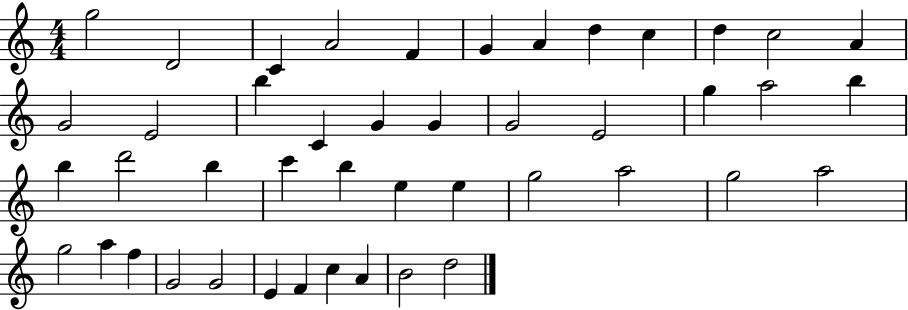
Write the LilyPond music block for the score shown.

{
  \clef treble
  \numericTimeSignature
  \time 4/4
  \key c \major
  g''2 d'2 | c'4 a'2 f'4 | g'4 a'4 d''4 c''4 | d''4 c''2 a'4 | \break g'2 e'2 | b''4 c'4 g'4 g'4 | g'2 e'2 | g''4 a''2 b''4 | \break b''4 d'''2 b''4 | c'''4 b''4 e''4 e''4 | g''2 a''2 | g''2 a''2 | \break g''2 a''4 f''4 | g'2 g'2 | e'4 f'4 c''4 a'4 | b'2 d''2 | \break \bar "|."
}